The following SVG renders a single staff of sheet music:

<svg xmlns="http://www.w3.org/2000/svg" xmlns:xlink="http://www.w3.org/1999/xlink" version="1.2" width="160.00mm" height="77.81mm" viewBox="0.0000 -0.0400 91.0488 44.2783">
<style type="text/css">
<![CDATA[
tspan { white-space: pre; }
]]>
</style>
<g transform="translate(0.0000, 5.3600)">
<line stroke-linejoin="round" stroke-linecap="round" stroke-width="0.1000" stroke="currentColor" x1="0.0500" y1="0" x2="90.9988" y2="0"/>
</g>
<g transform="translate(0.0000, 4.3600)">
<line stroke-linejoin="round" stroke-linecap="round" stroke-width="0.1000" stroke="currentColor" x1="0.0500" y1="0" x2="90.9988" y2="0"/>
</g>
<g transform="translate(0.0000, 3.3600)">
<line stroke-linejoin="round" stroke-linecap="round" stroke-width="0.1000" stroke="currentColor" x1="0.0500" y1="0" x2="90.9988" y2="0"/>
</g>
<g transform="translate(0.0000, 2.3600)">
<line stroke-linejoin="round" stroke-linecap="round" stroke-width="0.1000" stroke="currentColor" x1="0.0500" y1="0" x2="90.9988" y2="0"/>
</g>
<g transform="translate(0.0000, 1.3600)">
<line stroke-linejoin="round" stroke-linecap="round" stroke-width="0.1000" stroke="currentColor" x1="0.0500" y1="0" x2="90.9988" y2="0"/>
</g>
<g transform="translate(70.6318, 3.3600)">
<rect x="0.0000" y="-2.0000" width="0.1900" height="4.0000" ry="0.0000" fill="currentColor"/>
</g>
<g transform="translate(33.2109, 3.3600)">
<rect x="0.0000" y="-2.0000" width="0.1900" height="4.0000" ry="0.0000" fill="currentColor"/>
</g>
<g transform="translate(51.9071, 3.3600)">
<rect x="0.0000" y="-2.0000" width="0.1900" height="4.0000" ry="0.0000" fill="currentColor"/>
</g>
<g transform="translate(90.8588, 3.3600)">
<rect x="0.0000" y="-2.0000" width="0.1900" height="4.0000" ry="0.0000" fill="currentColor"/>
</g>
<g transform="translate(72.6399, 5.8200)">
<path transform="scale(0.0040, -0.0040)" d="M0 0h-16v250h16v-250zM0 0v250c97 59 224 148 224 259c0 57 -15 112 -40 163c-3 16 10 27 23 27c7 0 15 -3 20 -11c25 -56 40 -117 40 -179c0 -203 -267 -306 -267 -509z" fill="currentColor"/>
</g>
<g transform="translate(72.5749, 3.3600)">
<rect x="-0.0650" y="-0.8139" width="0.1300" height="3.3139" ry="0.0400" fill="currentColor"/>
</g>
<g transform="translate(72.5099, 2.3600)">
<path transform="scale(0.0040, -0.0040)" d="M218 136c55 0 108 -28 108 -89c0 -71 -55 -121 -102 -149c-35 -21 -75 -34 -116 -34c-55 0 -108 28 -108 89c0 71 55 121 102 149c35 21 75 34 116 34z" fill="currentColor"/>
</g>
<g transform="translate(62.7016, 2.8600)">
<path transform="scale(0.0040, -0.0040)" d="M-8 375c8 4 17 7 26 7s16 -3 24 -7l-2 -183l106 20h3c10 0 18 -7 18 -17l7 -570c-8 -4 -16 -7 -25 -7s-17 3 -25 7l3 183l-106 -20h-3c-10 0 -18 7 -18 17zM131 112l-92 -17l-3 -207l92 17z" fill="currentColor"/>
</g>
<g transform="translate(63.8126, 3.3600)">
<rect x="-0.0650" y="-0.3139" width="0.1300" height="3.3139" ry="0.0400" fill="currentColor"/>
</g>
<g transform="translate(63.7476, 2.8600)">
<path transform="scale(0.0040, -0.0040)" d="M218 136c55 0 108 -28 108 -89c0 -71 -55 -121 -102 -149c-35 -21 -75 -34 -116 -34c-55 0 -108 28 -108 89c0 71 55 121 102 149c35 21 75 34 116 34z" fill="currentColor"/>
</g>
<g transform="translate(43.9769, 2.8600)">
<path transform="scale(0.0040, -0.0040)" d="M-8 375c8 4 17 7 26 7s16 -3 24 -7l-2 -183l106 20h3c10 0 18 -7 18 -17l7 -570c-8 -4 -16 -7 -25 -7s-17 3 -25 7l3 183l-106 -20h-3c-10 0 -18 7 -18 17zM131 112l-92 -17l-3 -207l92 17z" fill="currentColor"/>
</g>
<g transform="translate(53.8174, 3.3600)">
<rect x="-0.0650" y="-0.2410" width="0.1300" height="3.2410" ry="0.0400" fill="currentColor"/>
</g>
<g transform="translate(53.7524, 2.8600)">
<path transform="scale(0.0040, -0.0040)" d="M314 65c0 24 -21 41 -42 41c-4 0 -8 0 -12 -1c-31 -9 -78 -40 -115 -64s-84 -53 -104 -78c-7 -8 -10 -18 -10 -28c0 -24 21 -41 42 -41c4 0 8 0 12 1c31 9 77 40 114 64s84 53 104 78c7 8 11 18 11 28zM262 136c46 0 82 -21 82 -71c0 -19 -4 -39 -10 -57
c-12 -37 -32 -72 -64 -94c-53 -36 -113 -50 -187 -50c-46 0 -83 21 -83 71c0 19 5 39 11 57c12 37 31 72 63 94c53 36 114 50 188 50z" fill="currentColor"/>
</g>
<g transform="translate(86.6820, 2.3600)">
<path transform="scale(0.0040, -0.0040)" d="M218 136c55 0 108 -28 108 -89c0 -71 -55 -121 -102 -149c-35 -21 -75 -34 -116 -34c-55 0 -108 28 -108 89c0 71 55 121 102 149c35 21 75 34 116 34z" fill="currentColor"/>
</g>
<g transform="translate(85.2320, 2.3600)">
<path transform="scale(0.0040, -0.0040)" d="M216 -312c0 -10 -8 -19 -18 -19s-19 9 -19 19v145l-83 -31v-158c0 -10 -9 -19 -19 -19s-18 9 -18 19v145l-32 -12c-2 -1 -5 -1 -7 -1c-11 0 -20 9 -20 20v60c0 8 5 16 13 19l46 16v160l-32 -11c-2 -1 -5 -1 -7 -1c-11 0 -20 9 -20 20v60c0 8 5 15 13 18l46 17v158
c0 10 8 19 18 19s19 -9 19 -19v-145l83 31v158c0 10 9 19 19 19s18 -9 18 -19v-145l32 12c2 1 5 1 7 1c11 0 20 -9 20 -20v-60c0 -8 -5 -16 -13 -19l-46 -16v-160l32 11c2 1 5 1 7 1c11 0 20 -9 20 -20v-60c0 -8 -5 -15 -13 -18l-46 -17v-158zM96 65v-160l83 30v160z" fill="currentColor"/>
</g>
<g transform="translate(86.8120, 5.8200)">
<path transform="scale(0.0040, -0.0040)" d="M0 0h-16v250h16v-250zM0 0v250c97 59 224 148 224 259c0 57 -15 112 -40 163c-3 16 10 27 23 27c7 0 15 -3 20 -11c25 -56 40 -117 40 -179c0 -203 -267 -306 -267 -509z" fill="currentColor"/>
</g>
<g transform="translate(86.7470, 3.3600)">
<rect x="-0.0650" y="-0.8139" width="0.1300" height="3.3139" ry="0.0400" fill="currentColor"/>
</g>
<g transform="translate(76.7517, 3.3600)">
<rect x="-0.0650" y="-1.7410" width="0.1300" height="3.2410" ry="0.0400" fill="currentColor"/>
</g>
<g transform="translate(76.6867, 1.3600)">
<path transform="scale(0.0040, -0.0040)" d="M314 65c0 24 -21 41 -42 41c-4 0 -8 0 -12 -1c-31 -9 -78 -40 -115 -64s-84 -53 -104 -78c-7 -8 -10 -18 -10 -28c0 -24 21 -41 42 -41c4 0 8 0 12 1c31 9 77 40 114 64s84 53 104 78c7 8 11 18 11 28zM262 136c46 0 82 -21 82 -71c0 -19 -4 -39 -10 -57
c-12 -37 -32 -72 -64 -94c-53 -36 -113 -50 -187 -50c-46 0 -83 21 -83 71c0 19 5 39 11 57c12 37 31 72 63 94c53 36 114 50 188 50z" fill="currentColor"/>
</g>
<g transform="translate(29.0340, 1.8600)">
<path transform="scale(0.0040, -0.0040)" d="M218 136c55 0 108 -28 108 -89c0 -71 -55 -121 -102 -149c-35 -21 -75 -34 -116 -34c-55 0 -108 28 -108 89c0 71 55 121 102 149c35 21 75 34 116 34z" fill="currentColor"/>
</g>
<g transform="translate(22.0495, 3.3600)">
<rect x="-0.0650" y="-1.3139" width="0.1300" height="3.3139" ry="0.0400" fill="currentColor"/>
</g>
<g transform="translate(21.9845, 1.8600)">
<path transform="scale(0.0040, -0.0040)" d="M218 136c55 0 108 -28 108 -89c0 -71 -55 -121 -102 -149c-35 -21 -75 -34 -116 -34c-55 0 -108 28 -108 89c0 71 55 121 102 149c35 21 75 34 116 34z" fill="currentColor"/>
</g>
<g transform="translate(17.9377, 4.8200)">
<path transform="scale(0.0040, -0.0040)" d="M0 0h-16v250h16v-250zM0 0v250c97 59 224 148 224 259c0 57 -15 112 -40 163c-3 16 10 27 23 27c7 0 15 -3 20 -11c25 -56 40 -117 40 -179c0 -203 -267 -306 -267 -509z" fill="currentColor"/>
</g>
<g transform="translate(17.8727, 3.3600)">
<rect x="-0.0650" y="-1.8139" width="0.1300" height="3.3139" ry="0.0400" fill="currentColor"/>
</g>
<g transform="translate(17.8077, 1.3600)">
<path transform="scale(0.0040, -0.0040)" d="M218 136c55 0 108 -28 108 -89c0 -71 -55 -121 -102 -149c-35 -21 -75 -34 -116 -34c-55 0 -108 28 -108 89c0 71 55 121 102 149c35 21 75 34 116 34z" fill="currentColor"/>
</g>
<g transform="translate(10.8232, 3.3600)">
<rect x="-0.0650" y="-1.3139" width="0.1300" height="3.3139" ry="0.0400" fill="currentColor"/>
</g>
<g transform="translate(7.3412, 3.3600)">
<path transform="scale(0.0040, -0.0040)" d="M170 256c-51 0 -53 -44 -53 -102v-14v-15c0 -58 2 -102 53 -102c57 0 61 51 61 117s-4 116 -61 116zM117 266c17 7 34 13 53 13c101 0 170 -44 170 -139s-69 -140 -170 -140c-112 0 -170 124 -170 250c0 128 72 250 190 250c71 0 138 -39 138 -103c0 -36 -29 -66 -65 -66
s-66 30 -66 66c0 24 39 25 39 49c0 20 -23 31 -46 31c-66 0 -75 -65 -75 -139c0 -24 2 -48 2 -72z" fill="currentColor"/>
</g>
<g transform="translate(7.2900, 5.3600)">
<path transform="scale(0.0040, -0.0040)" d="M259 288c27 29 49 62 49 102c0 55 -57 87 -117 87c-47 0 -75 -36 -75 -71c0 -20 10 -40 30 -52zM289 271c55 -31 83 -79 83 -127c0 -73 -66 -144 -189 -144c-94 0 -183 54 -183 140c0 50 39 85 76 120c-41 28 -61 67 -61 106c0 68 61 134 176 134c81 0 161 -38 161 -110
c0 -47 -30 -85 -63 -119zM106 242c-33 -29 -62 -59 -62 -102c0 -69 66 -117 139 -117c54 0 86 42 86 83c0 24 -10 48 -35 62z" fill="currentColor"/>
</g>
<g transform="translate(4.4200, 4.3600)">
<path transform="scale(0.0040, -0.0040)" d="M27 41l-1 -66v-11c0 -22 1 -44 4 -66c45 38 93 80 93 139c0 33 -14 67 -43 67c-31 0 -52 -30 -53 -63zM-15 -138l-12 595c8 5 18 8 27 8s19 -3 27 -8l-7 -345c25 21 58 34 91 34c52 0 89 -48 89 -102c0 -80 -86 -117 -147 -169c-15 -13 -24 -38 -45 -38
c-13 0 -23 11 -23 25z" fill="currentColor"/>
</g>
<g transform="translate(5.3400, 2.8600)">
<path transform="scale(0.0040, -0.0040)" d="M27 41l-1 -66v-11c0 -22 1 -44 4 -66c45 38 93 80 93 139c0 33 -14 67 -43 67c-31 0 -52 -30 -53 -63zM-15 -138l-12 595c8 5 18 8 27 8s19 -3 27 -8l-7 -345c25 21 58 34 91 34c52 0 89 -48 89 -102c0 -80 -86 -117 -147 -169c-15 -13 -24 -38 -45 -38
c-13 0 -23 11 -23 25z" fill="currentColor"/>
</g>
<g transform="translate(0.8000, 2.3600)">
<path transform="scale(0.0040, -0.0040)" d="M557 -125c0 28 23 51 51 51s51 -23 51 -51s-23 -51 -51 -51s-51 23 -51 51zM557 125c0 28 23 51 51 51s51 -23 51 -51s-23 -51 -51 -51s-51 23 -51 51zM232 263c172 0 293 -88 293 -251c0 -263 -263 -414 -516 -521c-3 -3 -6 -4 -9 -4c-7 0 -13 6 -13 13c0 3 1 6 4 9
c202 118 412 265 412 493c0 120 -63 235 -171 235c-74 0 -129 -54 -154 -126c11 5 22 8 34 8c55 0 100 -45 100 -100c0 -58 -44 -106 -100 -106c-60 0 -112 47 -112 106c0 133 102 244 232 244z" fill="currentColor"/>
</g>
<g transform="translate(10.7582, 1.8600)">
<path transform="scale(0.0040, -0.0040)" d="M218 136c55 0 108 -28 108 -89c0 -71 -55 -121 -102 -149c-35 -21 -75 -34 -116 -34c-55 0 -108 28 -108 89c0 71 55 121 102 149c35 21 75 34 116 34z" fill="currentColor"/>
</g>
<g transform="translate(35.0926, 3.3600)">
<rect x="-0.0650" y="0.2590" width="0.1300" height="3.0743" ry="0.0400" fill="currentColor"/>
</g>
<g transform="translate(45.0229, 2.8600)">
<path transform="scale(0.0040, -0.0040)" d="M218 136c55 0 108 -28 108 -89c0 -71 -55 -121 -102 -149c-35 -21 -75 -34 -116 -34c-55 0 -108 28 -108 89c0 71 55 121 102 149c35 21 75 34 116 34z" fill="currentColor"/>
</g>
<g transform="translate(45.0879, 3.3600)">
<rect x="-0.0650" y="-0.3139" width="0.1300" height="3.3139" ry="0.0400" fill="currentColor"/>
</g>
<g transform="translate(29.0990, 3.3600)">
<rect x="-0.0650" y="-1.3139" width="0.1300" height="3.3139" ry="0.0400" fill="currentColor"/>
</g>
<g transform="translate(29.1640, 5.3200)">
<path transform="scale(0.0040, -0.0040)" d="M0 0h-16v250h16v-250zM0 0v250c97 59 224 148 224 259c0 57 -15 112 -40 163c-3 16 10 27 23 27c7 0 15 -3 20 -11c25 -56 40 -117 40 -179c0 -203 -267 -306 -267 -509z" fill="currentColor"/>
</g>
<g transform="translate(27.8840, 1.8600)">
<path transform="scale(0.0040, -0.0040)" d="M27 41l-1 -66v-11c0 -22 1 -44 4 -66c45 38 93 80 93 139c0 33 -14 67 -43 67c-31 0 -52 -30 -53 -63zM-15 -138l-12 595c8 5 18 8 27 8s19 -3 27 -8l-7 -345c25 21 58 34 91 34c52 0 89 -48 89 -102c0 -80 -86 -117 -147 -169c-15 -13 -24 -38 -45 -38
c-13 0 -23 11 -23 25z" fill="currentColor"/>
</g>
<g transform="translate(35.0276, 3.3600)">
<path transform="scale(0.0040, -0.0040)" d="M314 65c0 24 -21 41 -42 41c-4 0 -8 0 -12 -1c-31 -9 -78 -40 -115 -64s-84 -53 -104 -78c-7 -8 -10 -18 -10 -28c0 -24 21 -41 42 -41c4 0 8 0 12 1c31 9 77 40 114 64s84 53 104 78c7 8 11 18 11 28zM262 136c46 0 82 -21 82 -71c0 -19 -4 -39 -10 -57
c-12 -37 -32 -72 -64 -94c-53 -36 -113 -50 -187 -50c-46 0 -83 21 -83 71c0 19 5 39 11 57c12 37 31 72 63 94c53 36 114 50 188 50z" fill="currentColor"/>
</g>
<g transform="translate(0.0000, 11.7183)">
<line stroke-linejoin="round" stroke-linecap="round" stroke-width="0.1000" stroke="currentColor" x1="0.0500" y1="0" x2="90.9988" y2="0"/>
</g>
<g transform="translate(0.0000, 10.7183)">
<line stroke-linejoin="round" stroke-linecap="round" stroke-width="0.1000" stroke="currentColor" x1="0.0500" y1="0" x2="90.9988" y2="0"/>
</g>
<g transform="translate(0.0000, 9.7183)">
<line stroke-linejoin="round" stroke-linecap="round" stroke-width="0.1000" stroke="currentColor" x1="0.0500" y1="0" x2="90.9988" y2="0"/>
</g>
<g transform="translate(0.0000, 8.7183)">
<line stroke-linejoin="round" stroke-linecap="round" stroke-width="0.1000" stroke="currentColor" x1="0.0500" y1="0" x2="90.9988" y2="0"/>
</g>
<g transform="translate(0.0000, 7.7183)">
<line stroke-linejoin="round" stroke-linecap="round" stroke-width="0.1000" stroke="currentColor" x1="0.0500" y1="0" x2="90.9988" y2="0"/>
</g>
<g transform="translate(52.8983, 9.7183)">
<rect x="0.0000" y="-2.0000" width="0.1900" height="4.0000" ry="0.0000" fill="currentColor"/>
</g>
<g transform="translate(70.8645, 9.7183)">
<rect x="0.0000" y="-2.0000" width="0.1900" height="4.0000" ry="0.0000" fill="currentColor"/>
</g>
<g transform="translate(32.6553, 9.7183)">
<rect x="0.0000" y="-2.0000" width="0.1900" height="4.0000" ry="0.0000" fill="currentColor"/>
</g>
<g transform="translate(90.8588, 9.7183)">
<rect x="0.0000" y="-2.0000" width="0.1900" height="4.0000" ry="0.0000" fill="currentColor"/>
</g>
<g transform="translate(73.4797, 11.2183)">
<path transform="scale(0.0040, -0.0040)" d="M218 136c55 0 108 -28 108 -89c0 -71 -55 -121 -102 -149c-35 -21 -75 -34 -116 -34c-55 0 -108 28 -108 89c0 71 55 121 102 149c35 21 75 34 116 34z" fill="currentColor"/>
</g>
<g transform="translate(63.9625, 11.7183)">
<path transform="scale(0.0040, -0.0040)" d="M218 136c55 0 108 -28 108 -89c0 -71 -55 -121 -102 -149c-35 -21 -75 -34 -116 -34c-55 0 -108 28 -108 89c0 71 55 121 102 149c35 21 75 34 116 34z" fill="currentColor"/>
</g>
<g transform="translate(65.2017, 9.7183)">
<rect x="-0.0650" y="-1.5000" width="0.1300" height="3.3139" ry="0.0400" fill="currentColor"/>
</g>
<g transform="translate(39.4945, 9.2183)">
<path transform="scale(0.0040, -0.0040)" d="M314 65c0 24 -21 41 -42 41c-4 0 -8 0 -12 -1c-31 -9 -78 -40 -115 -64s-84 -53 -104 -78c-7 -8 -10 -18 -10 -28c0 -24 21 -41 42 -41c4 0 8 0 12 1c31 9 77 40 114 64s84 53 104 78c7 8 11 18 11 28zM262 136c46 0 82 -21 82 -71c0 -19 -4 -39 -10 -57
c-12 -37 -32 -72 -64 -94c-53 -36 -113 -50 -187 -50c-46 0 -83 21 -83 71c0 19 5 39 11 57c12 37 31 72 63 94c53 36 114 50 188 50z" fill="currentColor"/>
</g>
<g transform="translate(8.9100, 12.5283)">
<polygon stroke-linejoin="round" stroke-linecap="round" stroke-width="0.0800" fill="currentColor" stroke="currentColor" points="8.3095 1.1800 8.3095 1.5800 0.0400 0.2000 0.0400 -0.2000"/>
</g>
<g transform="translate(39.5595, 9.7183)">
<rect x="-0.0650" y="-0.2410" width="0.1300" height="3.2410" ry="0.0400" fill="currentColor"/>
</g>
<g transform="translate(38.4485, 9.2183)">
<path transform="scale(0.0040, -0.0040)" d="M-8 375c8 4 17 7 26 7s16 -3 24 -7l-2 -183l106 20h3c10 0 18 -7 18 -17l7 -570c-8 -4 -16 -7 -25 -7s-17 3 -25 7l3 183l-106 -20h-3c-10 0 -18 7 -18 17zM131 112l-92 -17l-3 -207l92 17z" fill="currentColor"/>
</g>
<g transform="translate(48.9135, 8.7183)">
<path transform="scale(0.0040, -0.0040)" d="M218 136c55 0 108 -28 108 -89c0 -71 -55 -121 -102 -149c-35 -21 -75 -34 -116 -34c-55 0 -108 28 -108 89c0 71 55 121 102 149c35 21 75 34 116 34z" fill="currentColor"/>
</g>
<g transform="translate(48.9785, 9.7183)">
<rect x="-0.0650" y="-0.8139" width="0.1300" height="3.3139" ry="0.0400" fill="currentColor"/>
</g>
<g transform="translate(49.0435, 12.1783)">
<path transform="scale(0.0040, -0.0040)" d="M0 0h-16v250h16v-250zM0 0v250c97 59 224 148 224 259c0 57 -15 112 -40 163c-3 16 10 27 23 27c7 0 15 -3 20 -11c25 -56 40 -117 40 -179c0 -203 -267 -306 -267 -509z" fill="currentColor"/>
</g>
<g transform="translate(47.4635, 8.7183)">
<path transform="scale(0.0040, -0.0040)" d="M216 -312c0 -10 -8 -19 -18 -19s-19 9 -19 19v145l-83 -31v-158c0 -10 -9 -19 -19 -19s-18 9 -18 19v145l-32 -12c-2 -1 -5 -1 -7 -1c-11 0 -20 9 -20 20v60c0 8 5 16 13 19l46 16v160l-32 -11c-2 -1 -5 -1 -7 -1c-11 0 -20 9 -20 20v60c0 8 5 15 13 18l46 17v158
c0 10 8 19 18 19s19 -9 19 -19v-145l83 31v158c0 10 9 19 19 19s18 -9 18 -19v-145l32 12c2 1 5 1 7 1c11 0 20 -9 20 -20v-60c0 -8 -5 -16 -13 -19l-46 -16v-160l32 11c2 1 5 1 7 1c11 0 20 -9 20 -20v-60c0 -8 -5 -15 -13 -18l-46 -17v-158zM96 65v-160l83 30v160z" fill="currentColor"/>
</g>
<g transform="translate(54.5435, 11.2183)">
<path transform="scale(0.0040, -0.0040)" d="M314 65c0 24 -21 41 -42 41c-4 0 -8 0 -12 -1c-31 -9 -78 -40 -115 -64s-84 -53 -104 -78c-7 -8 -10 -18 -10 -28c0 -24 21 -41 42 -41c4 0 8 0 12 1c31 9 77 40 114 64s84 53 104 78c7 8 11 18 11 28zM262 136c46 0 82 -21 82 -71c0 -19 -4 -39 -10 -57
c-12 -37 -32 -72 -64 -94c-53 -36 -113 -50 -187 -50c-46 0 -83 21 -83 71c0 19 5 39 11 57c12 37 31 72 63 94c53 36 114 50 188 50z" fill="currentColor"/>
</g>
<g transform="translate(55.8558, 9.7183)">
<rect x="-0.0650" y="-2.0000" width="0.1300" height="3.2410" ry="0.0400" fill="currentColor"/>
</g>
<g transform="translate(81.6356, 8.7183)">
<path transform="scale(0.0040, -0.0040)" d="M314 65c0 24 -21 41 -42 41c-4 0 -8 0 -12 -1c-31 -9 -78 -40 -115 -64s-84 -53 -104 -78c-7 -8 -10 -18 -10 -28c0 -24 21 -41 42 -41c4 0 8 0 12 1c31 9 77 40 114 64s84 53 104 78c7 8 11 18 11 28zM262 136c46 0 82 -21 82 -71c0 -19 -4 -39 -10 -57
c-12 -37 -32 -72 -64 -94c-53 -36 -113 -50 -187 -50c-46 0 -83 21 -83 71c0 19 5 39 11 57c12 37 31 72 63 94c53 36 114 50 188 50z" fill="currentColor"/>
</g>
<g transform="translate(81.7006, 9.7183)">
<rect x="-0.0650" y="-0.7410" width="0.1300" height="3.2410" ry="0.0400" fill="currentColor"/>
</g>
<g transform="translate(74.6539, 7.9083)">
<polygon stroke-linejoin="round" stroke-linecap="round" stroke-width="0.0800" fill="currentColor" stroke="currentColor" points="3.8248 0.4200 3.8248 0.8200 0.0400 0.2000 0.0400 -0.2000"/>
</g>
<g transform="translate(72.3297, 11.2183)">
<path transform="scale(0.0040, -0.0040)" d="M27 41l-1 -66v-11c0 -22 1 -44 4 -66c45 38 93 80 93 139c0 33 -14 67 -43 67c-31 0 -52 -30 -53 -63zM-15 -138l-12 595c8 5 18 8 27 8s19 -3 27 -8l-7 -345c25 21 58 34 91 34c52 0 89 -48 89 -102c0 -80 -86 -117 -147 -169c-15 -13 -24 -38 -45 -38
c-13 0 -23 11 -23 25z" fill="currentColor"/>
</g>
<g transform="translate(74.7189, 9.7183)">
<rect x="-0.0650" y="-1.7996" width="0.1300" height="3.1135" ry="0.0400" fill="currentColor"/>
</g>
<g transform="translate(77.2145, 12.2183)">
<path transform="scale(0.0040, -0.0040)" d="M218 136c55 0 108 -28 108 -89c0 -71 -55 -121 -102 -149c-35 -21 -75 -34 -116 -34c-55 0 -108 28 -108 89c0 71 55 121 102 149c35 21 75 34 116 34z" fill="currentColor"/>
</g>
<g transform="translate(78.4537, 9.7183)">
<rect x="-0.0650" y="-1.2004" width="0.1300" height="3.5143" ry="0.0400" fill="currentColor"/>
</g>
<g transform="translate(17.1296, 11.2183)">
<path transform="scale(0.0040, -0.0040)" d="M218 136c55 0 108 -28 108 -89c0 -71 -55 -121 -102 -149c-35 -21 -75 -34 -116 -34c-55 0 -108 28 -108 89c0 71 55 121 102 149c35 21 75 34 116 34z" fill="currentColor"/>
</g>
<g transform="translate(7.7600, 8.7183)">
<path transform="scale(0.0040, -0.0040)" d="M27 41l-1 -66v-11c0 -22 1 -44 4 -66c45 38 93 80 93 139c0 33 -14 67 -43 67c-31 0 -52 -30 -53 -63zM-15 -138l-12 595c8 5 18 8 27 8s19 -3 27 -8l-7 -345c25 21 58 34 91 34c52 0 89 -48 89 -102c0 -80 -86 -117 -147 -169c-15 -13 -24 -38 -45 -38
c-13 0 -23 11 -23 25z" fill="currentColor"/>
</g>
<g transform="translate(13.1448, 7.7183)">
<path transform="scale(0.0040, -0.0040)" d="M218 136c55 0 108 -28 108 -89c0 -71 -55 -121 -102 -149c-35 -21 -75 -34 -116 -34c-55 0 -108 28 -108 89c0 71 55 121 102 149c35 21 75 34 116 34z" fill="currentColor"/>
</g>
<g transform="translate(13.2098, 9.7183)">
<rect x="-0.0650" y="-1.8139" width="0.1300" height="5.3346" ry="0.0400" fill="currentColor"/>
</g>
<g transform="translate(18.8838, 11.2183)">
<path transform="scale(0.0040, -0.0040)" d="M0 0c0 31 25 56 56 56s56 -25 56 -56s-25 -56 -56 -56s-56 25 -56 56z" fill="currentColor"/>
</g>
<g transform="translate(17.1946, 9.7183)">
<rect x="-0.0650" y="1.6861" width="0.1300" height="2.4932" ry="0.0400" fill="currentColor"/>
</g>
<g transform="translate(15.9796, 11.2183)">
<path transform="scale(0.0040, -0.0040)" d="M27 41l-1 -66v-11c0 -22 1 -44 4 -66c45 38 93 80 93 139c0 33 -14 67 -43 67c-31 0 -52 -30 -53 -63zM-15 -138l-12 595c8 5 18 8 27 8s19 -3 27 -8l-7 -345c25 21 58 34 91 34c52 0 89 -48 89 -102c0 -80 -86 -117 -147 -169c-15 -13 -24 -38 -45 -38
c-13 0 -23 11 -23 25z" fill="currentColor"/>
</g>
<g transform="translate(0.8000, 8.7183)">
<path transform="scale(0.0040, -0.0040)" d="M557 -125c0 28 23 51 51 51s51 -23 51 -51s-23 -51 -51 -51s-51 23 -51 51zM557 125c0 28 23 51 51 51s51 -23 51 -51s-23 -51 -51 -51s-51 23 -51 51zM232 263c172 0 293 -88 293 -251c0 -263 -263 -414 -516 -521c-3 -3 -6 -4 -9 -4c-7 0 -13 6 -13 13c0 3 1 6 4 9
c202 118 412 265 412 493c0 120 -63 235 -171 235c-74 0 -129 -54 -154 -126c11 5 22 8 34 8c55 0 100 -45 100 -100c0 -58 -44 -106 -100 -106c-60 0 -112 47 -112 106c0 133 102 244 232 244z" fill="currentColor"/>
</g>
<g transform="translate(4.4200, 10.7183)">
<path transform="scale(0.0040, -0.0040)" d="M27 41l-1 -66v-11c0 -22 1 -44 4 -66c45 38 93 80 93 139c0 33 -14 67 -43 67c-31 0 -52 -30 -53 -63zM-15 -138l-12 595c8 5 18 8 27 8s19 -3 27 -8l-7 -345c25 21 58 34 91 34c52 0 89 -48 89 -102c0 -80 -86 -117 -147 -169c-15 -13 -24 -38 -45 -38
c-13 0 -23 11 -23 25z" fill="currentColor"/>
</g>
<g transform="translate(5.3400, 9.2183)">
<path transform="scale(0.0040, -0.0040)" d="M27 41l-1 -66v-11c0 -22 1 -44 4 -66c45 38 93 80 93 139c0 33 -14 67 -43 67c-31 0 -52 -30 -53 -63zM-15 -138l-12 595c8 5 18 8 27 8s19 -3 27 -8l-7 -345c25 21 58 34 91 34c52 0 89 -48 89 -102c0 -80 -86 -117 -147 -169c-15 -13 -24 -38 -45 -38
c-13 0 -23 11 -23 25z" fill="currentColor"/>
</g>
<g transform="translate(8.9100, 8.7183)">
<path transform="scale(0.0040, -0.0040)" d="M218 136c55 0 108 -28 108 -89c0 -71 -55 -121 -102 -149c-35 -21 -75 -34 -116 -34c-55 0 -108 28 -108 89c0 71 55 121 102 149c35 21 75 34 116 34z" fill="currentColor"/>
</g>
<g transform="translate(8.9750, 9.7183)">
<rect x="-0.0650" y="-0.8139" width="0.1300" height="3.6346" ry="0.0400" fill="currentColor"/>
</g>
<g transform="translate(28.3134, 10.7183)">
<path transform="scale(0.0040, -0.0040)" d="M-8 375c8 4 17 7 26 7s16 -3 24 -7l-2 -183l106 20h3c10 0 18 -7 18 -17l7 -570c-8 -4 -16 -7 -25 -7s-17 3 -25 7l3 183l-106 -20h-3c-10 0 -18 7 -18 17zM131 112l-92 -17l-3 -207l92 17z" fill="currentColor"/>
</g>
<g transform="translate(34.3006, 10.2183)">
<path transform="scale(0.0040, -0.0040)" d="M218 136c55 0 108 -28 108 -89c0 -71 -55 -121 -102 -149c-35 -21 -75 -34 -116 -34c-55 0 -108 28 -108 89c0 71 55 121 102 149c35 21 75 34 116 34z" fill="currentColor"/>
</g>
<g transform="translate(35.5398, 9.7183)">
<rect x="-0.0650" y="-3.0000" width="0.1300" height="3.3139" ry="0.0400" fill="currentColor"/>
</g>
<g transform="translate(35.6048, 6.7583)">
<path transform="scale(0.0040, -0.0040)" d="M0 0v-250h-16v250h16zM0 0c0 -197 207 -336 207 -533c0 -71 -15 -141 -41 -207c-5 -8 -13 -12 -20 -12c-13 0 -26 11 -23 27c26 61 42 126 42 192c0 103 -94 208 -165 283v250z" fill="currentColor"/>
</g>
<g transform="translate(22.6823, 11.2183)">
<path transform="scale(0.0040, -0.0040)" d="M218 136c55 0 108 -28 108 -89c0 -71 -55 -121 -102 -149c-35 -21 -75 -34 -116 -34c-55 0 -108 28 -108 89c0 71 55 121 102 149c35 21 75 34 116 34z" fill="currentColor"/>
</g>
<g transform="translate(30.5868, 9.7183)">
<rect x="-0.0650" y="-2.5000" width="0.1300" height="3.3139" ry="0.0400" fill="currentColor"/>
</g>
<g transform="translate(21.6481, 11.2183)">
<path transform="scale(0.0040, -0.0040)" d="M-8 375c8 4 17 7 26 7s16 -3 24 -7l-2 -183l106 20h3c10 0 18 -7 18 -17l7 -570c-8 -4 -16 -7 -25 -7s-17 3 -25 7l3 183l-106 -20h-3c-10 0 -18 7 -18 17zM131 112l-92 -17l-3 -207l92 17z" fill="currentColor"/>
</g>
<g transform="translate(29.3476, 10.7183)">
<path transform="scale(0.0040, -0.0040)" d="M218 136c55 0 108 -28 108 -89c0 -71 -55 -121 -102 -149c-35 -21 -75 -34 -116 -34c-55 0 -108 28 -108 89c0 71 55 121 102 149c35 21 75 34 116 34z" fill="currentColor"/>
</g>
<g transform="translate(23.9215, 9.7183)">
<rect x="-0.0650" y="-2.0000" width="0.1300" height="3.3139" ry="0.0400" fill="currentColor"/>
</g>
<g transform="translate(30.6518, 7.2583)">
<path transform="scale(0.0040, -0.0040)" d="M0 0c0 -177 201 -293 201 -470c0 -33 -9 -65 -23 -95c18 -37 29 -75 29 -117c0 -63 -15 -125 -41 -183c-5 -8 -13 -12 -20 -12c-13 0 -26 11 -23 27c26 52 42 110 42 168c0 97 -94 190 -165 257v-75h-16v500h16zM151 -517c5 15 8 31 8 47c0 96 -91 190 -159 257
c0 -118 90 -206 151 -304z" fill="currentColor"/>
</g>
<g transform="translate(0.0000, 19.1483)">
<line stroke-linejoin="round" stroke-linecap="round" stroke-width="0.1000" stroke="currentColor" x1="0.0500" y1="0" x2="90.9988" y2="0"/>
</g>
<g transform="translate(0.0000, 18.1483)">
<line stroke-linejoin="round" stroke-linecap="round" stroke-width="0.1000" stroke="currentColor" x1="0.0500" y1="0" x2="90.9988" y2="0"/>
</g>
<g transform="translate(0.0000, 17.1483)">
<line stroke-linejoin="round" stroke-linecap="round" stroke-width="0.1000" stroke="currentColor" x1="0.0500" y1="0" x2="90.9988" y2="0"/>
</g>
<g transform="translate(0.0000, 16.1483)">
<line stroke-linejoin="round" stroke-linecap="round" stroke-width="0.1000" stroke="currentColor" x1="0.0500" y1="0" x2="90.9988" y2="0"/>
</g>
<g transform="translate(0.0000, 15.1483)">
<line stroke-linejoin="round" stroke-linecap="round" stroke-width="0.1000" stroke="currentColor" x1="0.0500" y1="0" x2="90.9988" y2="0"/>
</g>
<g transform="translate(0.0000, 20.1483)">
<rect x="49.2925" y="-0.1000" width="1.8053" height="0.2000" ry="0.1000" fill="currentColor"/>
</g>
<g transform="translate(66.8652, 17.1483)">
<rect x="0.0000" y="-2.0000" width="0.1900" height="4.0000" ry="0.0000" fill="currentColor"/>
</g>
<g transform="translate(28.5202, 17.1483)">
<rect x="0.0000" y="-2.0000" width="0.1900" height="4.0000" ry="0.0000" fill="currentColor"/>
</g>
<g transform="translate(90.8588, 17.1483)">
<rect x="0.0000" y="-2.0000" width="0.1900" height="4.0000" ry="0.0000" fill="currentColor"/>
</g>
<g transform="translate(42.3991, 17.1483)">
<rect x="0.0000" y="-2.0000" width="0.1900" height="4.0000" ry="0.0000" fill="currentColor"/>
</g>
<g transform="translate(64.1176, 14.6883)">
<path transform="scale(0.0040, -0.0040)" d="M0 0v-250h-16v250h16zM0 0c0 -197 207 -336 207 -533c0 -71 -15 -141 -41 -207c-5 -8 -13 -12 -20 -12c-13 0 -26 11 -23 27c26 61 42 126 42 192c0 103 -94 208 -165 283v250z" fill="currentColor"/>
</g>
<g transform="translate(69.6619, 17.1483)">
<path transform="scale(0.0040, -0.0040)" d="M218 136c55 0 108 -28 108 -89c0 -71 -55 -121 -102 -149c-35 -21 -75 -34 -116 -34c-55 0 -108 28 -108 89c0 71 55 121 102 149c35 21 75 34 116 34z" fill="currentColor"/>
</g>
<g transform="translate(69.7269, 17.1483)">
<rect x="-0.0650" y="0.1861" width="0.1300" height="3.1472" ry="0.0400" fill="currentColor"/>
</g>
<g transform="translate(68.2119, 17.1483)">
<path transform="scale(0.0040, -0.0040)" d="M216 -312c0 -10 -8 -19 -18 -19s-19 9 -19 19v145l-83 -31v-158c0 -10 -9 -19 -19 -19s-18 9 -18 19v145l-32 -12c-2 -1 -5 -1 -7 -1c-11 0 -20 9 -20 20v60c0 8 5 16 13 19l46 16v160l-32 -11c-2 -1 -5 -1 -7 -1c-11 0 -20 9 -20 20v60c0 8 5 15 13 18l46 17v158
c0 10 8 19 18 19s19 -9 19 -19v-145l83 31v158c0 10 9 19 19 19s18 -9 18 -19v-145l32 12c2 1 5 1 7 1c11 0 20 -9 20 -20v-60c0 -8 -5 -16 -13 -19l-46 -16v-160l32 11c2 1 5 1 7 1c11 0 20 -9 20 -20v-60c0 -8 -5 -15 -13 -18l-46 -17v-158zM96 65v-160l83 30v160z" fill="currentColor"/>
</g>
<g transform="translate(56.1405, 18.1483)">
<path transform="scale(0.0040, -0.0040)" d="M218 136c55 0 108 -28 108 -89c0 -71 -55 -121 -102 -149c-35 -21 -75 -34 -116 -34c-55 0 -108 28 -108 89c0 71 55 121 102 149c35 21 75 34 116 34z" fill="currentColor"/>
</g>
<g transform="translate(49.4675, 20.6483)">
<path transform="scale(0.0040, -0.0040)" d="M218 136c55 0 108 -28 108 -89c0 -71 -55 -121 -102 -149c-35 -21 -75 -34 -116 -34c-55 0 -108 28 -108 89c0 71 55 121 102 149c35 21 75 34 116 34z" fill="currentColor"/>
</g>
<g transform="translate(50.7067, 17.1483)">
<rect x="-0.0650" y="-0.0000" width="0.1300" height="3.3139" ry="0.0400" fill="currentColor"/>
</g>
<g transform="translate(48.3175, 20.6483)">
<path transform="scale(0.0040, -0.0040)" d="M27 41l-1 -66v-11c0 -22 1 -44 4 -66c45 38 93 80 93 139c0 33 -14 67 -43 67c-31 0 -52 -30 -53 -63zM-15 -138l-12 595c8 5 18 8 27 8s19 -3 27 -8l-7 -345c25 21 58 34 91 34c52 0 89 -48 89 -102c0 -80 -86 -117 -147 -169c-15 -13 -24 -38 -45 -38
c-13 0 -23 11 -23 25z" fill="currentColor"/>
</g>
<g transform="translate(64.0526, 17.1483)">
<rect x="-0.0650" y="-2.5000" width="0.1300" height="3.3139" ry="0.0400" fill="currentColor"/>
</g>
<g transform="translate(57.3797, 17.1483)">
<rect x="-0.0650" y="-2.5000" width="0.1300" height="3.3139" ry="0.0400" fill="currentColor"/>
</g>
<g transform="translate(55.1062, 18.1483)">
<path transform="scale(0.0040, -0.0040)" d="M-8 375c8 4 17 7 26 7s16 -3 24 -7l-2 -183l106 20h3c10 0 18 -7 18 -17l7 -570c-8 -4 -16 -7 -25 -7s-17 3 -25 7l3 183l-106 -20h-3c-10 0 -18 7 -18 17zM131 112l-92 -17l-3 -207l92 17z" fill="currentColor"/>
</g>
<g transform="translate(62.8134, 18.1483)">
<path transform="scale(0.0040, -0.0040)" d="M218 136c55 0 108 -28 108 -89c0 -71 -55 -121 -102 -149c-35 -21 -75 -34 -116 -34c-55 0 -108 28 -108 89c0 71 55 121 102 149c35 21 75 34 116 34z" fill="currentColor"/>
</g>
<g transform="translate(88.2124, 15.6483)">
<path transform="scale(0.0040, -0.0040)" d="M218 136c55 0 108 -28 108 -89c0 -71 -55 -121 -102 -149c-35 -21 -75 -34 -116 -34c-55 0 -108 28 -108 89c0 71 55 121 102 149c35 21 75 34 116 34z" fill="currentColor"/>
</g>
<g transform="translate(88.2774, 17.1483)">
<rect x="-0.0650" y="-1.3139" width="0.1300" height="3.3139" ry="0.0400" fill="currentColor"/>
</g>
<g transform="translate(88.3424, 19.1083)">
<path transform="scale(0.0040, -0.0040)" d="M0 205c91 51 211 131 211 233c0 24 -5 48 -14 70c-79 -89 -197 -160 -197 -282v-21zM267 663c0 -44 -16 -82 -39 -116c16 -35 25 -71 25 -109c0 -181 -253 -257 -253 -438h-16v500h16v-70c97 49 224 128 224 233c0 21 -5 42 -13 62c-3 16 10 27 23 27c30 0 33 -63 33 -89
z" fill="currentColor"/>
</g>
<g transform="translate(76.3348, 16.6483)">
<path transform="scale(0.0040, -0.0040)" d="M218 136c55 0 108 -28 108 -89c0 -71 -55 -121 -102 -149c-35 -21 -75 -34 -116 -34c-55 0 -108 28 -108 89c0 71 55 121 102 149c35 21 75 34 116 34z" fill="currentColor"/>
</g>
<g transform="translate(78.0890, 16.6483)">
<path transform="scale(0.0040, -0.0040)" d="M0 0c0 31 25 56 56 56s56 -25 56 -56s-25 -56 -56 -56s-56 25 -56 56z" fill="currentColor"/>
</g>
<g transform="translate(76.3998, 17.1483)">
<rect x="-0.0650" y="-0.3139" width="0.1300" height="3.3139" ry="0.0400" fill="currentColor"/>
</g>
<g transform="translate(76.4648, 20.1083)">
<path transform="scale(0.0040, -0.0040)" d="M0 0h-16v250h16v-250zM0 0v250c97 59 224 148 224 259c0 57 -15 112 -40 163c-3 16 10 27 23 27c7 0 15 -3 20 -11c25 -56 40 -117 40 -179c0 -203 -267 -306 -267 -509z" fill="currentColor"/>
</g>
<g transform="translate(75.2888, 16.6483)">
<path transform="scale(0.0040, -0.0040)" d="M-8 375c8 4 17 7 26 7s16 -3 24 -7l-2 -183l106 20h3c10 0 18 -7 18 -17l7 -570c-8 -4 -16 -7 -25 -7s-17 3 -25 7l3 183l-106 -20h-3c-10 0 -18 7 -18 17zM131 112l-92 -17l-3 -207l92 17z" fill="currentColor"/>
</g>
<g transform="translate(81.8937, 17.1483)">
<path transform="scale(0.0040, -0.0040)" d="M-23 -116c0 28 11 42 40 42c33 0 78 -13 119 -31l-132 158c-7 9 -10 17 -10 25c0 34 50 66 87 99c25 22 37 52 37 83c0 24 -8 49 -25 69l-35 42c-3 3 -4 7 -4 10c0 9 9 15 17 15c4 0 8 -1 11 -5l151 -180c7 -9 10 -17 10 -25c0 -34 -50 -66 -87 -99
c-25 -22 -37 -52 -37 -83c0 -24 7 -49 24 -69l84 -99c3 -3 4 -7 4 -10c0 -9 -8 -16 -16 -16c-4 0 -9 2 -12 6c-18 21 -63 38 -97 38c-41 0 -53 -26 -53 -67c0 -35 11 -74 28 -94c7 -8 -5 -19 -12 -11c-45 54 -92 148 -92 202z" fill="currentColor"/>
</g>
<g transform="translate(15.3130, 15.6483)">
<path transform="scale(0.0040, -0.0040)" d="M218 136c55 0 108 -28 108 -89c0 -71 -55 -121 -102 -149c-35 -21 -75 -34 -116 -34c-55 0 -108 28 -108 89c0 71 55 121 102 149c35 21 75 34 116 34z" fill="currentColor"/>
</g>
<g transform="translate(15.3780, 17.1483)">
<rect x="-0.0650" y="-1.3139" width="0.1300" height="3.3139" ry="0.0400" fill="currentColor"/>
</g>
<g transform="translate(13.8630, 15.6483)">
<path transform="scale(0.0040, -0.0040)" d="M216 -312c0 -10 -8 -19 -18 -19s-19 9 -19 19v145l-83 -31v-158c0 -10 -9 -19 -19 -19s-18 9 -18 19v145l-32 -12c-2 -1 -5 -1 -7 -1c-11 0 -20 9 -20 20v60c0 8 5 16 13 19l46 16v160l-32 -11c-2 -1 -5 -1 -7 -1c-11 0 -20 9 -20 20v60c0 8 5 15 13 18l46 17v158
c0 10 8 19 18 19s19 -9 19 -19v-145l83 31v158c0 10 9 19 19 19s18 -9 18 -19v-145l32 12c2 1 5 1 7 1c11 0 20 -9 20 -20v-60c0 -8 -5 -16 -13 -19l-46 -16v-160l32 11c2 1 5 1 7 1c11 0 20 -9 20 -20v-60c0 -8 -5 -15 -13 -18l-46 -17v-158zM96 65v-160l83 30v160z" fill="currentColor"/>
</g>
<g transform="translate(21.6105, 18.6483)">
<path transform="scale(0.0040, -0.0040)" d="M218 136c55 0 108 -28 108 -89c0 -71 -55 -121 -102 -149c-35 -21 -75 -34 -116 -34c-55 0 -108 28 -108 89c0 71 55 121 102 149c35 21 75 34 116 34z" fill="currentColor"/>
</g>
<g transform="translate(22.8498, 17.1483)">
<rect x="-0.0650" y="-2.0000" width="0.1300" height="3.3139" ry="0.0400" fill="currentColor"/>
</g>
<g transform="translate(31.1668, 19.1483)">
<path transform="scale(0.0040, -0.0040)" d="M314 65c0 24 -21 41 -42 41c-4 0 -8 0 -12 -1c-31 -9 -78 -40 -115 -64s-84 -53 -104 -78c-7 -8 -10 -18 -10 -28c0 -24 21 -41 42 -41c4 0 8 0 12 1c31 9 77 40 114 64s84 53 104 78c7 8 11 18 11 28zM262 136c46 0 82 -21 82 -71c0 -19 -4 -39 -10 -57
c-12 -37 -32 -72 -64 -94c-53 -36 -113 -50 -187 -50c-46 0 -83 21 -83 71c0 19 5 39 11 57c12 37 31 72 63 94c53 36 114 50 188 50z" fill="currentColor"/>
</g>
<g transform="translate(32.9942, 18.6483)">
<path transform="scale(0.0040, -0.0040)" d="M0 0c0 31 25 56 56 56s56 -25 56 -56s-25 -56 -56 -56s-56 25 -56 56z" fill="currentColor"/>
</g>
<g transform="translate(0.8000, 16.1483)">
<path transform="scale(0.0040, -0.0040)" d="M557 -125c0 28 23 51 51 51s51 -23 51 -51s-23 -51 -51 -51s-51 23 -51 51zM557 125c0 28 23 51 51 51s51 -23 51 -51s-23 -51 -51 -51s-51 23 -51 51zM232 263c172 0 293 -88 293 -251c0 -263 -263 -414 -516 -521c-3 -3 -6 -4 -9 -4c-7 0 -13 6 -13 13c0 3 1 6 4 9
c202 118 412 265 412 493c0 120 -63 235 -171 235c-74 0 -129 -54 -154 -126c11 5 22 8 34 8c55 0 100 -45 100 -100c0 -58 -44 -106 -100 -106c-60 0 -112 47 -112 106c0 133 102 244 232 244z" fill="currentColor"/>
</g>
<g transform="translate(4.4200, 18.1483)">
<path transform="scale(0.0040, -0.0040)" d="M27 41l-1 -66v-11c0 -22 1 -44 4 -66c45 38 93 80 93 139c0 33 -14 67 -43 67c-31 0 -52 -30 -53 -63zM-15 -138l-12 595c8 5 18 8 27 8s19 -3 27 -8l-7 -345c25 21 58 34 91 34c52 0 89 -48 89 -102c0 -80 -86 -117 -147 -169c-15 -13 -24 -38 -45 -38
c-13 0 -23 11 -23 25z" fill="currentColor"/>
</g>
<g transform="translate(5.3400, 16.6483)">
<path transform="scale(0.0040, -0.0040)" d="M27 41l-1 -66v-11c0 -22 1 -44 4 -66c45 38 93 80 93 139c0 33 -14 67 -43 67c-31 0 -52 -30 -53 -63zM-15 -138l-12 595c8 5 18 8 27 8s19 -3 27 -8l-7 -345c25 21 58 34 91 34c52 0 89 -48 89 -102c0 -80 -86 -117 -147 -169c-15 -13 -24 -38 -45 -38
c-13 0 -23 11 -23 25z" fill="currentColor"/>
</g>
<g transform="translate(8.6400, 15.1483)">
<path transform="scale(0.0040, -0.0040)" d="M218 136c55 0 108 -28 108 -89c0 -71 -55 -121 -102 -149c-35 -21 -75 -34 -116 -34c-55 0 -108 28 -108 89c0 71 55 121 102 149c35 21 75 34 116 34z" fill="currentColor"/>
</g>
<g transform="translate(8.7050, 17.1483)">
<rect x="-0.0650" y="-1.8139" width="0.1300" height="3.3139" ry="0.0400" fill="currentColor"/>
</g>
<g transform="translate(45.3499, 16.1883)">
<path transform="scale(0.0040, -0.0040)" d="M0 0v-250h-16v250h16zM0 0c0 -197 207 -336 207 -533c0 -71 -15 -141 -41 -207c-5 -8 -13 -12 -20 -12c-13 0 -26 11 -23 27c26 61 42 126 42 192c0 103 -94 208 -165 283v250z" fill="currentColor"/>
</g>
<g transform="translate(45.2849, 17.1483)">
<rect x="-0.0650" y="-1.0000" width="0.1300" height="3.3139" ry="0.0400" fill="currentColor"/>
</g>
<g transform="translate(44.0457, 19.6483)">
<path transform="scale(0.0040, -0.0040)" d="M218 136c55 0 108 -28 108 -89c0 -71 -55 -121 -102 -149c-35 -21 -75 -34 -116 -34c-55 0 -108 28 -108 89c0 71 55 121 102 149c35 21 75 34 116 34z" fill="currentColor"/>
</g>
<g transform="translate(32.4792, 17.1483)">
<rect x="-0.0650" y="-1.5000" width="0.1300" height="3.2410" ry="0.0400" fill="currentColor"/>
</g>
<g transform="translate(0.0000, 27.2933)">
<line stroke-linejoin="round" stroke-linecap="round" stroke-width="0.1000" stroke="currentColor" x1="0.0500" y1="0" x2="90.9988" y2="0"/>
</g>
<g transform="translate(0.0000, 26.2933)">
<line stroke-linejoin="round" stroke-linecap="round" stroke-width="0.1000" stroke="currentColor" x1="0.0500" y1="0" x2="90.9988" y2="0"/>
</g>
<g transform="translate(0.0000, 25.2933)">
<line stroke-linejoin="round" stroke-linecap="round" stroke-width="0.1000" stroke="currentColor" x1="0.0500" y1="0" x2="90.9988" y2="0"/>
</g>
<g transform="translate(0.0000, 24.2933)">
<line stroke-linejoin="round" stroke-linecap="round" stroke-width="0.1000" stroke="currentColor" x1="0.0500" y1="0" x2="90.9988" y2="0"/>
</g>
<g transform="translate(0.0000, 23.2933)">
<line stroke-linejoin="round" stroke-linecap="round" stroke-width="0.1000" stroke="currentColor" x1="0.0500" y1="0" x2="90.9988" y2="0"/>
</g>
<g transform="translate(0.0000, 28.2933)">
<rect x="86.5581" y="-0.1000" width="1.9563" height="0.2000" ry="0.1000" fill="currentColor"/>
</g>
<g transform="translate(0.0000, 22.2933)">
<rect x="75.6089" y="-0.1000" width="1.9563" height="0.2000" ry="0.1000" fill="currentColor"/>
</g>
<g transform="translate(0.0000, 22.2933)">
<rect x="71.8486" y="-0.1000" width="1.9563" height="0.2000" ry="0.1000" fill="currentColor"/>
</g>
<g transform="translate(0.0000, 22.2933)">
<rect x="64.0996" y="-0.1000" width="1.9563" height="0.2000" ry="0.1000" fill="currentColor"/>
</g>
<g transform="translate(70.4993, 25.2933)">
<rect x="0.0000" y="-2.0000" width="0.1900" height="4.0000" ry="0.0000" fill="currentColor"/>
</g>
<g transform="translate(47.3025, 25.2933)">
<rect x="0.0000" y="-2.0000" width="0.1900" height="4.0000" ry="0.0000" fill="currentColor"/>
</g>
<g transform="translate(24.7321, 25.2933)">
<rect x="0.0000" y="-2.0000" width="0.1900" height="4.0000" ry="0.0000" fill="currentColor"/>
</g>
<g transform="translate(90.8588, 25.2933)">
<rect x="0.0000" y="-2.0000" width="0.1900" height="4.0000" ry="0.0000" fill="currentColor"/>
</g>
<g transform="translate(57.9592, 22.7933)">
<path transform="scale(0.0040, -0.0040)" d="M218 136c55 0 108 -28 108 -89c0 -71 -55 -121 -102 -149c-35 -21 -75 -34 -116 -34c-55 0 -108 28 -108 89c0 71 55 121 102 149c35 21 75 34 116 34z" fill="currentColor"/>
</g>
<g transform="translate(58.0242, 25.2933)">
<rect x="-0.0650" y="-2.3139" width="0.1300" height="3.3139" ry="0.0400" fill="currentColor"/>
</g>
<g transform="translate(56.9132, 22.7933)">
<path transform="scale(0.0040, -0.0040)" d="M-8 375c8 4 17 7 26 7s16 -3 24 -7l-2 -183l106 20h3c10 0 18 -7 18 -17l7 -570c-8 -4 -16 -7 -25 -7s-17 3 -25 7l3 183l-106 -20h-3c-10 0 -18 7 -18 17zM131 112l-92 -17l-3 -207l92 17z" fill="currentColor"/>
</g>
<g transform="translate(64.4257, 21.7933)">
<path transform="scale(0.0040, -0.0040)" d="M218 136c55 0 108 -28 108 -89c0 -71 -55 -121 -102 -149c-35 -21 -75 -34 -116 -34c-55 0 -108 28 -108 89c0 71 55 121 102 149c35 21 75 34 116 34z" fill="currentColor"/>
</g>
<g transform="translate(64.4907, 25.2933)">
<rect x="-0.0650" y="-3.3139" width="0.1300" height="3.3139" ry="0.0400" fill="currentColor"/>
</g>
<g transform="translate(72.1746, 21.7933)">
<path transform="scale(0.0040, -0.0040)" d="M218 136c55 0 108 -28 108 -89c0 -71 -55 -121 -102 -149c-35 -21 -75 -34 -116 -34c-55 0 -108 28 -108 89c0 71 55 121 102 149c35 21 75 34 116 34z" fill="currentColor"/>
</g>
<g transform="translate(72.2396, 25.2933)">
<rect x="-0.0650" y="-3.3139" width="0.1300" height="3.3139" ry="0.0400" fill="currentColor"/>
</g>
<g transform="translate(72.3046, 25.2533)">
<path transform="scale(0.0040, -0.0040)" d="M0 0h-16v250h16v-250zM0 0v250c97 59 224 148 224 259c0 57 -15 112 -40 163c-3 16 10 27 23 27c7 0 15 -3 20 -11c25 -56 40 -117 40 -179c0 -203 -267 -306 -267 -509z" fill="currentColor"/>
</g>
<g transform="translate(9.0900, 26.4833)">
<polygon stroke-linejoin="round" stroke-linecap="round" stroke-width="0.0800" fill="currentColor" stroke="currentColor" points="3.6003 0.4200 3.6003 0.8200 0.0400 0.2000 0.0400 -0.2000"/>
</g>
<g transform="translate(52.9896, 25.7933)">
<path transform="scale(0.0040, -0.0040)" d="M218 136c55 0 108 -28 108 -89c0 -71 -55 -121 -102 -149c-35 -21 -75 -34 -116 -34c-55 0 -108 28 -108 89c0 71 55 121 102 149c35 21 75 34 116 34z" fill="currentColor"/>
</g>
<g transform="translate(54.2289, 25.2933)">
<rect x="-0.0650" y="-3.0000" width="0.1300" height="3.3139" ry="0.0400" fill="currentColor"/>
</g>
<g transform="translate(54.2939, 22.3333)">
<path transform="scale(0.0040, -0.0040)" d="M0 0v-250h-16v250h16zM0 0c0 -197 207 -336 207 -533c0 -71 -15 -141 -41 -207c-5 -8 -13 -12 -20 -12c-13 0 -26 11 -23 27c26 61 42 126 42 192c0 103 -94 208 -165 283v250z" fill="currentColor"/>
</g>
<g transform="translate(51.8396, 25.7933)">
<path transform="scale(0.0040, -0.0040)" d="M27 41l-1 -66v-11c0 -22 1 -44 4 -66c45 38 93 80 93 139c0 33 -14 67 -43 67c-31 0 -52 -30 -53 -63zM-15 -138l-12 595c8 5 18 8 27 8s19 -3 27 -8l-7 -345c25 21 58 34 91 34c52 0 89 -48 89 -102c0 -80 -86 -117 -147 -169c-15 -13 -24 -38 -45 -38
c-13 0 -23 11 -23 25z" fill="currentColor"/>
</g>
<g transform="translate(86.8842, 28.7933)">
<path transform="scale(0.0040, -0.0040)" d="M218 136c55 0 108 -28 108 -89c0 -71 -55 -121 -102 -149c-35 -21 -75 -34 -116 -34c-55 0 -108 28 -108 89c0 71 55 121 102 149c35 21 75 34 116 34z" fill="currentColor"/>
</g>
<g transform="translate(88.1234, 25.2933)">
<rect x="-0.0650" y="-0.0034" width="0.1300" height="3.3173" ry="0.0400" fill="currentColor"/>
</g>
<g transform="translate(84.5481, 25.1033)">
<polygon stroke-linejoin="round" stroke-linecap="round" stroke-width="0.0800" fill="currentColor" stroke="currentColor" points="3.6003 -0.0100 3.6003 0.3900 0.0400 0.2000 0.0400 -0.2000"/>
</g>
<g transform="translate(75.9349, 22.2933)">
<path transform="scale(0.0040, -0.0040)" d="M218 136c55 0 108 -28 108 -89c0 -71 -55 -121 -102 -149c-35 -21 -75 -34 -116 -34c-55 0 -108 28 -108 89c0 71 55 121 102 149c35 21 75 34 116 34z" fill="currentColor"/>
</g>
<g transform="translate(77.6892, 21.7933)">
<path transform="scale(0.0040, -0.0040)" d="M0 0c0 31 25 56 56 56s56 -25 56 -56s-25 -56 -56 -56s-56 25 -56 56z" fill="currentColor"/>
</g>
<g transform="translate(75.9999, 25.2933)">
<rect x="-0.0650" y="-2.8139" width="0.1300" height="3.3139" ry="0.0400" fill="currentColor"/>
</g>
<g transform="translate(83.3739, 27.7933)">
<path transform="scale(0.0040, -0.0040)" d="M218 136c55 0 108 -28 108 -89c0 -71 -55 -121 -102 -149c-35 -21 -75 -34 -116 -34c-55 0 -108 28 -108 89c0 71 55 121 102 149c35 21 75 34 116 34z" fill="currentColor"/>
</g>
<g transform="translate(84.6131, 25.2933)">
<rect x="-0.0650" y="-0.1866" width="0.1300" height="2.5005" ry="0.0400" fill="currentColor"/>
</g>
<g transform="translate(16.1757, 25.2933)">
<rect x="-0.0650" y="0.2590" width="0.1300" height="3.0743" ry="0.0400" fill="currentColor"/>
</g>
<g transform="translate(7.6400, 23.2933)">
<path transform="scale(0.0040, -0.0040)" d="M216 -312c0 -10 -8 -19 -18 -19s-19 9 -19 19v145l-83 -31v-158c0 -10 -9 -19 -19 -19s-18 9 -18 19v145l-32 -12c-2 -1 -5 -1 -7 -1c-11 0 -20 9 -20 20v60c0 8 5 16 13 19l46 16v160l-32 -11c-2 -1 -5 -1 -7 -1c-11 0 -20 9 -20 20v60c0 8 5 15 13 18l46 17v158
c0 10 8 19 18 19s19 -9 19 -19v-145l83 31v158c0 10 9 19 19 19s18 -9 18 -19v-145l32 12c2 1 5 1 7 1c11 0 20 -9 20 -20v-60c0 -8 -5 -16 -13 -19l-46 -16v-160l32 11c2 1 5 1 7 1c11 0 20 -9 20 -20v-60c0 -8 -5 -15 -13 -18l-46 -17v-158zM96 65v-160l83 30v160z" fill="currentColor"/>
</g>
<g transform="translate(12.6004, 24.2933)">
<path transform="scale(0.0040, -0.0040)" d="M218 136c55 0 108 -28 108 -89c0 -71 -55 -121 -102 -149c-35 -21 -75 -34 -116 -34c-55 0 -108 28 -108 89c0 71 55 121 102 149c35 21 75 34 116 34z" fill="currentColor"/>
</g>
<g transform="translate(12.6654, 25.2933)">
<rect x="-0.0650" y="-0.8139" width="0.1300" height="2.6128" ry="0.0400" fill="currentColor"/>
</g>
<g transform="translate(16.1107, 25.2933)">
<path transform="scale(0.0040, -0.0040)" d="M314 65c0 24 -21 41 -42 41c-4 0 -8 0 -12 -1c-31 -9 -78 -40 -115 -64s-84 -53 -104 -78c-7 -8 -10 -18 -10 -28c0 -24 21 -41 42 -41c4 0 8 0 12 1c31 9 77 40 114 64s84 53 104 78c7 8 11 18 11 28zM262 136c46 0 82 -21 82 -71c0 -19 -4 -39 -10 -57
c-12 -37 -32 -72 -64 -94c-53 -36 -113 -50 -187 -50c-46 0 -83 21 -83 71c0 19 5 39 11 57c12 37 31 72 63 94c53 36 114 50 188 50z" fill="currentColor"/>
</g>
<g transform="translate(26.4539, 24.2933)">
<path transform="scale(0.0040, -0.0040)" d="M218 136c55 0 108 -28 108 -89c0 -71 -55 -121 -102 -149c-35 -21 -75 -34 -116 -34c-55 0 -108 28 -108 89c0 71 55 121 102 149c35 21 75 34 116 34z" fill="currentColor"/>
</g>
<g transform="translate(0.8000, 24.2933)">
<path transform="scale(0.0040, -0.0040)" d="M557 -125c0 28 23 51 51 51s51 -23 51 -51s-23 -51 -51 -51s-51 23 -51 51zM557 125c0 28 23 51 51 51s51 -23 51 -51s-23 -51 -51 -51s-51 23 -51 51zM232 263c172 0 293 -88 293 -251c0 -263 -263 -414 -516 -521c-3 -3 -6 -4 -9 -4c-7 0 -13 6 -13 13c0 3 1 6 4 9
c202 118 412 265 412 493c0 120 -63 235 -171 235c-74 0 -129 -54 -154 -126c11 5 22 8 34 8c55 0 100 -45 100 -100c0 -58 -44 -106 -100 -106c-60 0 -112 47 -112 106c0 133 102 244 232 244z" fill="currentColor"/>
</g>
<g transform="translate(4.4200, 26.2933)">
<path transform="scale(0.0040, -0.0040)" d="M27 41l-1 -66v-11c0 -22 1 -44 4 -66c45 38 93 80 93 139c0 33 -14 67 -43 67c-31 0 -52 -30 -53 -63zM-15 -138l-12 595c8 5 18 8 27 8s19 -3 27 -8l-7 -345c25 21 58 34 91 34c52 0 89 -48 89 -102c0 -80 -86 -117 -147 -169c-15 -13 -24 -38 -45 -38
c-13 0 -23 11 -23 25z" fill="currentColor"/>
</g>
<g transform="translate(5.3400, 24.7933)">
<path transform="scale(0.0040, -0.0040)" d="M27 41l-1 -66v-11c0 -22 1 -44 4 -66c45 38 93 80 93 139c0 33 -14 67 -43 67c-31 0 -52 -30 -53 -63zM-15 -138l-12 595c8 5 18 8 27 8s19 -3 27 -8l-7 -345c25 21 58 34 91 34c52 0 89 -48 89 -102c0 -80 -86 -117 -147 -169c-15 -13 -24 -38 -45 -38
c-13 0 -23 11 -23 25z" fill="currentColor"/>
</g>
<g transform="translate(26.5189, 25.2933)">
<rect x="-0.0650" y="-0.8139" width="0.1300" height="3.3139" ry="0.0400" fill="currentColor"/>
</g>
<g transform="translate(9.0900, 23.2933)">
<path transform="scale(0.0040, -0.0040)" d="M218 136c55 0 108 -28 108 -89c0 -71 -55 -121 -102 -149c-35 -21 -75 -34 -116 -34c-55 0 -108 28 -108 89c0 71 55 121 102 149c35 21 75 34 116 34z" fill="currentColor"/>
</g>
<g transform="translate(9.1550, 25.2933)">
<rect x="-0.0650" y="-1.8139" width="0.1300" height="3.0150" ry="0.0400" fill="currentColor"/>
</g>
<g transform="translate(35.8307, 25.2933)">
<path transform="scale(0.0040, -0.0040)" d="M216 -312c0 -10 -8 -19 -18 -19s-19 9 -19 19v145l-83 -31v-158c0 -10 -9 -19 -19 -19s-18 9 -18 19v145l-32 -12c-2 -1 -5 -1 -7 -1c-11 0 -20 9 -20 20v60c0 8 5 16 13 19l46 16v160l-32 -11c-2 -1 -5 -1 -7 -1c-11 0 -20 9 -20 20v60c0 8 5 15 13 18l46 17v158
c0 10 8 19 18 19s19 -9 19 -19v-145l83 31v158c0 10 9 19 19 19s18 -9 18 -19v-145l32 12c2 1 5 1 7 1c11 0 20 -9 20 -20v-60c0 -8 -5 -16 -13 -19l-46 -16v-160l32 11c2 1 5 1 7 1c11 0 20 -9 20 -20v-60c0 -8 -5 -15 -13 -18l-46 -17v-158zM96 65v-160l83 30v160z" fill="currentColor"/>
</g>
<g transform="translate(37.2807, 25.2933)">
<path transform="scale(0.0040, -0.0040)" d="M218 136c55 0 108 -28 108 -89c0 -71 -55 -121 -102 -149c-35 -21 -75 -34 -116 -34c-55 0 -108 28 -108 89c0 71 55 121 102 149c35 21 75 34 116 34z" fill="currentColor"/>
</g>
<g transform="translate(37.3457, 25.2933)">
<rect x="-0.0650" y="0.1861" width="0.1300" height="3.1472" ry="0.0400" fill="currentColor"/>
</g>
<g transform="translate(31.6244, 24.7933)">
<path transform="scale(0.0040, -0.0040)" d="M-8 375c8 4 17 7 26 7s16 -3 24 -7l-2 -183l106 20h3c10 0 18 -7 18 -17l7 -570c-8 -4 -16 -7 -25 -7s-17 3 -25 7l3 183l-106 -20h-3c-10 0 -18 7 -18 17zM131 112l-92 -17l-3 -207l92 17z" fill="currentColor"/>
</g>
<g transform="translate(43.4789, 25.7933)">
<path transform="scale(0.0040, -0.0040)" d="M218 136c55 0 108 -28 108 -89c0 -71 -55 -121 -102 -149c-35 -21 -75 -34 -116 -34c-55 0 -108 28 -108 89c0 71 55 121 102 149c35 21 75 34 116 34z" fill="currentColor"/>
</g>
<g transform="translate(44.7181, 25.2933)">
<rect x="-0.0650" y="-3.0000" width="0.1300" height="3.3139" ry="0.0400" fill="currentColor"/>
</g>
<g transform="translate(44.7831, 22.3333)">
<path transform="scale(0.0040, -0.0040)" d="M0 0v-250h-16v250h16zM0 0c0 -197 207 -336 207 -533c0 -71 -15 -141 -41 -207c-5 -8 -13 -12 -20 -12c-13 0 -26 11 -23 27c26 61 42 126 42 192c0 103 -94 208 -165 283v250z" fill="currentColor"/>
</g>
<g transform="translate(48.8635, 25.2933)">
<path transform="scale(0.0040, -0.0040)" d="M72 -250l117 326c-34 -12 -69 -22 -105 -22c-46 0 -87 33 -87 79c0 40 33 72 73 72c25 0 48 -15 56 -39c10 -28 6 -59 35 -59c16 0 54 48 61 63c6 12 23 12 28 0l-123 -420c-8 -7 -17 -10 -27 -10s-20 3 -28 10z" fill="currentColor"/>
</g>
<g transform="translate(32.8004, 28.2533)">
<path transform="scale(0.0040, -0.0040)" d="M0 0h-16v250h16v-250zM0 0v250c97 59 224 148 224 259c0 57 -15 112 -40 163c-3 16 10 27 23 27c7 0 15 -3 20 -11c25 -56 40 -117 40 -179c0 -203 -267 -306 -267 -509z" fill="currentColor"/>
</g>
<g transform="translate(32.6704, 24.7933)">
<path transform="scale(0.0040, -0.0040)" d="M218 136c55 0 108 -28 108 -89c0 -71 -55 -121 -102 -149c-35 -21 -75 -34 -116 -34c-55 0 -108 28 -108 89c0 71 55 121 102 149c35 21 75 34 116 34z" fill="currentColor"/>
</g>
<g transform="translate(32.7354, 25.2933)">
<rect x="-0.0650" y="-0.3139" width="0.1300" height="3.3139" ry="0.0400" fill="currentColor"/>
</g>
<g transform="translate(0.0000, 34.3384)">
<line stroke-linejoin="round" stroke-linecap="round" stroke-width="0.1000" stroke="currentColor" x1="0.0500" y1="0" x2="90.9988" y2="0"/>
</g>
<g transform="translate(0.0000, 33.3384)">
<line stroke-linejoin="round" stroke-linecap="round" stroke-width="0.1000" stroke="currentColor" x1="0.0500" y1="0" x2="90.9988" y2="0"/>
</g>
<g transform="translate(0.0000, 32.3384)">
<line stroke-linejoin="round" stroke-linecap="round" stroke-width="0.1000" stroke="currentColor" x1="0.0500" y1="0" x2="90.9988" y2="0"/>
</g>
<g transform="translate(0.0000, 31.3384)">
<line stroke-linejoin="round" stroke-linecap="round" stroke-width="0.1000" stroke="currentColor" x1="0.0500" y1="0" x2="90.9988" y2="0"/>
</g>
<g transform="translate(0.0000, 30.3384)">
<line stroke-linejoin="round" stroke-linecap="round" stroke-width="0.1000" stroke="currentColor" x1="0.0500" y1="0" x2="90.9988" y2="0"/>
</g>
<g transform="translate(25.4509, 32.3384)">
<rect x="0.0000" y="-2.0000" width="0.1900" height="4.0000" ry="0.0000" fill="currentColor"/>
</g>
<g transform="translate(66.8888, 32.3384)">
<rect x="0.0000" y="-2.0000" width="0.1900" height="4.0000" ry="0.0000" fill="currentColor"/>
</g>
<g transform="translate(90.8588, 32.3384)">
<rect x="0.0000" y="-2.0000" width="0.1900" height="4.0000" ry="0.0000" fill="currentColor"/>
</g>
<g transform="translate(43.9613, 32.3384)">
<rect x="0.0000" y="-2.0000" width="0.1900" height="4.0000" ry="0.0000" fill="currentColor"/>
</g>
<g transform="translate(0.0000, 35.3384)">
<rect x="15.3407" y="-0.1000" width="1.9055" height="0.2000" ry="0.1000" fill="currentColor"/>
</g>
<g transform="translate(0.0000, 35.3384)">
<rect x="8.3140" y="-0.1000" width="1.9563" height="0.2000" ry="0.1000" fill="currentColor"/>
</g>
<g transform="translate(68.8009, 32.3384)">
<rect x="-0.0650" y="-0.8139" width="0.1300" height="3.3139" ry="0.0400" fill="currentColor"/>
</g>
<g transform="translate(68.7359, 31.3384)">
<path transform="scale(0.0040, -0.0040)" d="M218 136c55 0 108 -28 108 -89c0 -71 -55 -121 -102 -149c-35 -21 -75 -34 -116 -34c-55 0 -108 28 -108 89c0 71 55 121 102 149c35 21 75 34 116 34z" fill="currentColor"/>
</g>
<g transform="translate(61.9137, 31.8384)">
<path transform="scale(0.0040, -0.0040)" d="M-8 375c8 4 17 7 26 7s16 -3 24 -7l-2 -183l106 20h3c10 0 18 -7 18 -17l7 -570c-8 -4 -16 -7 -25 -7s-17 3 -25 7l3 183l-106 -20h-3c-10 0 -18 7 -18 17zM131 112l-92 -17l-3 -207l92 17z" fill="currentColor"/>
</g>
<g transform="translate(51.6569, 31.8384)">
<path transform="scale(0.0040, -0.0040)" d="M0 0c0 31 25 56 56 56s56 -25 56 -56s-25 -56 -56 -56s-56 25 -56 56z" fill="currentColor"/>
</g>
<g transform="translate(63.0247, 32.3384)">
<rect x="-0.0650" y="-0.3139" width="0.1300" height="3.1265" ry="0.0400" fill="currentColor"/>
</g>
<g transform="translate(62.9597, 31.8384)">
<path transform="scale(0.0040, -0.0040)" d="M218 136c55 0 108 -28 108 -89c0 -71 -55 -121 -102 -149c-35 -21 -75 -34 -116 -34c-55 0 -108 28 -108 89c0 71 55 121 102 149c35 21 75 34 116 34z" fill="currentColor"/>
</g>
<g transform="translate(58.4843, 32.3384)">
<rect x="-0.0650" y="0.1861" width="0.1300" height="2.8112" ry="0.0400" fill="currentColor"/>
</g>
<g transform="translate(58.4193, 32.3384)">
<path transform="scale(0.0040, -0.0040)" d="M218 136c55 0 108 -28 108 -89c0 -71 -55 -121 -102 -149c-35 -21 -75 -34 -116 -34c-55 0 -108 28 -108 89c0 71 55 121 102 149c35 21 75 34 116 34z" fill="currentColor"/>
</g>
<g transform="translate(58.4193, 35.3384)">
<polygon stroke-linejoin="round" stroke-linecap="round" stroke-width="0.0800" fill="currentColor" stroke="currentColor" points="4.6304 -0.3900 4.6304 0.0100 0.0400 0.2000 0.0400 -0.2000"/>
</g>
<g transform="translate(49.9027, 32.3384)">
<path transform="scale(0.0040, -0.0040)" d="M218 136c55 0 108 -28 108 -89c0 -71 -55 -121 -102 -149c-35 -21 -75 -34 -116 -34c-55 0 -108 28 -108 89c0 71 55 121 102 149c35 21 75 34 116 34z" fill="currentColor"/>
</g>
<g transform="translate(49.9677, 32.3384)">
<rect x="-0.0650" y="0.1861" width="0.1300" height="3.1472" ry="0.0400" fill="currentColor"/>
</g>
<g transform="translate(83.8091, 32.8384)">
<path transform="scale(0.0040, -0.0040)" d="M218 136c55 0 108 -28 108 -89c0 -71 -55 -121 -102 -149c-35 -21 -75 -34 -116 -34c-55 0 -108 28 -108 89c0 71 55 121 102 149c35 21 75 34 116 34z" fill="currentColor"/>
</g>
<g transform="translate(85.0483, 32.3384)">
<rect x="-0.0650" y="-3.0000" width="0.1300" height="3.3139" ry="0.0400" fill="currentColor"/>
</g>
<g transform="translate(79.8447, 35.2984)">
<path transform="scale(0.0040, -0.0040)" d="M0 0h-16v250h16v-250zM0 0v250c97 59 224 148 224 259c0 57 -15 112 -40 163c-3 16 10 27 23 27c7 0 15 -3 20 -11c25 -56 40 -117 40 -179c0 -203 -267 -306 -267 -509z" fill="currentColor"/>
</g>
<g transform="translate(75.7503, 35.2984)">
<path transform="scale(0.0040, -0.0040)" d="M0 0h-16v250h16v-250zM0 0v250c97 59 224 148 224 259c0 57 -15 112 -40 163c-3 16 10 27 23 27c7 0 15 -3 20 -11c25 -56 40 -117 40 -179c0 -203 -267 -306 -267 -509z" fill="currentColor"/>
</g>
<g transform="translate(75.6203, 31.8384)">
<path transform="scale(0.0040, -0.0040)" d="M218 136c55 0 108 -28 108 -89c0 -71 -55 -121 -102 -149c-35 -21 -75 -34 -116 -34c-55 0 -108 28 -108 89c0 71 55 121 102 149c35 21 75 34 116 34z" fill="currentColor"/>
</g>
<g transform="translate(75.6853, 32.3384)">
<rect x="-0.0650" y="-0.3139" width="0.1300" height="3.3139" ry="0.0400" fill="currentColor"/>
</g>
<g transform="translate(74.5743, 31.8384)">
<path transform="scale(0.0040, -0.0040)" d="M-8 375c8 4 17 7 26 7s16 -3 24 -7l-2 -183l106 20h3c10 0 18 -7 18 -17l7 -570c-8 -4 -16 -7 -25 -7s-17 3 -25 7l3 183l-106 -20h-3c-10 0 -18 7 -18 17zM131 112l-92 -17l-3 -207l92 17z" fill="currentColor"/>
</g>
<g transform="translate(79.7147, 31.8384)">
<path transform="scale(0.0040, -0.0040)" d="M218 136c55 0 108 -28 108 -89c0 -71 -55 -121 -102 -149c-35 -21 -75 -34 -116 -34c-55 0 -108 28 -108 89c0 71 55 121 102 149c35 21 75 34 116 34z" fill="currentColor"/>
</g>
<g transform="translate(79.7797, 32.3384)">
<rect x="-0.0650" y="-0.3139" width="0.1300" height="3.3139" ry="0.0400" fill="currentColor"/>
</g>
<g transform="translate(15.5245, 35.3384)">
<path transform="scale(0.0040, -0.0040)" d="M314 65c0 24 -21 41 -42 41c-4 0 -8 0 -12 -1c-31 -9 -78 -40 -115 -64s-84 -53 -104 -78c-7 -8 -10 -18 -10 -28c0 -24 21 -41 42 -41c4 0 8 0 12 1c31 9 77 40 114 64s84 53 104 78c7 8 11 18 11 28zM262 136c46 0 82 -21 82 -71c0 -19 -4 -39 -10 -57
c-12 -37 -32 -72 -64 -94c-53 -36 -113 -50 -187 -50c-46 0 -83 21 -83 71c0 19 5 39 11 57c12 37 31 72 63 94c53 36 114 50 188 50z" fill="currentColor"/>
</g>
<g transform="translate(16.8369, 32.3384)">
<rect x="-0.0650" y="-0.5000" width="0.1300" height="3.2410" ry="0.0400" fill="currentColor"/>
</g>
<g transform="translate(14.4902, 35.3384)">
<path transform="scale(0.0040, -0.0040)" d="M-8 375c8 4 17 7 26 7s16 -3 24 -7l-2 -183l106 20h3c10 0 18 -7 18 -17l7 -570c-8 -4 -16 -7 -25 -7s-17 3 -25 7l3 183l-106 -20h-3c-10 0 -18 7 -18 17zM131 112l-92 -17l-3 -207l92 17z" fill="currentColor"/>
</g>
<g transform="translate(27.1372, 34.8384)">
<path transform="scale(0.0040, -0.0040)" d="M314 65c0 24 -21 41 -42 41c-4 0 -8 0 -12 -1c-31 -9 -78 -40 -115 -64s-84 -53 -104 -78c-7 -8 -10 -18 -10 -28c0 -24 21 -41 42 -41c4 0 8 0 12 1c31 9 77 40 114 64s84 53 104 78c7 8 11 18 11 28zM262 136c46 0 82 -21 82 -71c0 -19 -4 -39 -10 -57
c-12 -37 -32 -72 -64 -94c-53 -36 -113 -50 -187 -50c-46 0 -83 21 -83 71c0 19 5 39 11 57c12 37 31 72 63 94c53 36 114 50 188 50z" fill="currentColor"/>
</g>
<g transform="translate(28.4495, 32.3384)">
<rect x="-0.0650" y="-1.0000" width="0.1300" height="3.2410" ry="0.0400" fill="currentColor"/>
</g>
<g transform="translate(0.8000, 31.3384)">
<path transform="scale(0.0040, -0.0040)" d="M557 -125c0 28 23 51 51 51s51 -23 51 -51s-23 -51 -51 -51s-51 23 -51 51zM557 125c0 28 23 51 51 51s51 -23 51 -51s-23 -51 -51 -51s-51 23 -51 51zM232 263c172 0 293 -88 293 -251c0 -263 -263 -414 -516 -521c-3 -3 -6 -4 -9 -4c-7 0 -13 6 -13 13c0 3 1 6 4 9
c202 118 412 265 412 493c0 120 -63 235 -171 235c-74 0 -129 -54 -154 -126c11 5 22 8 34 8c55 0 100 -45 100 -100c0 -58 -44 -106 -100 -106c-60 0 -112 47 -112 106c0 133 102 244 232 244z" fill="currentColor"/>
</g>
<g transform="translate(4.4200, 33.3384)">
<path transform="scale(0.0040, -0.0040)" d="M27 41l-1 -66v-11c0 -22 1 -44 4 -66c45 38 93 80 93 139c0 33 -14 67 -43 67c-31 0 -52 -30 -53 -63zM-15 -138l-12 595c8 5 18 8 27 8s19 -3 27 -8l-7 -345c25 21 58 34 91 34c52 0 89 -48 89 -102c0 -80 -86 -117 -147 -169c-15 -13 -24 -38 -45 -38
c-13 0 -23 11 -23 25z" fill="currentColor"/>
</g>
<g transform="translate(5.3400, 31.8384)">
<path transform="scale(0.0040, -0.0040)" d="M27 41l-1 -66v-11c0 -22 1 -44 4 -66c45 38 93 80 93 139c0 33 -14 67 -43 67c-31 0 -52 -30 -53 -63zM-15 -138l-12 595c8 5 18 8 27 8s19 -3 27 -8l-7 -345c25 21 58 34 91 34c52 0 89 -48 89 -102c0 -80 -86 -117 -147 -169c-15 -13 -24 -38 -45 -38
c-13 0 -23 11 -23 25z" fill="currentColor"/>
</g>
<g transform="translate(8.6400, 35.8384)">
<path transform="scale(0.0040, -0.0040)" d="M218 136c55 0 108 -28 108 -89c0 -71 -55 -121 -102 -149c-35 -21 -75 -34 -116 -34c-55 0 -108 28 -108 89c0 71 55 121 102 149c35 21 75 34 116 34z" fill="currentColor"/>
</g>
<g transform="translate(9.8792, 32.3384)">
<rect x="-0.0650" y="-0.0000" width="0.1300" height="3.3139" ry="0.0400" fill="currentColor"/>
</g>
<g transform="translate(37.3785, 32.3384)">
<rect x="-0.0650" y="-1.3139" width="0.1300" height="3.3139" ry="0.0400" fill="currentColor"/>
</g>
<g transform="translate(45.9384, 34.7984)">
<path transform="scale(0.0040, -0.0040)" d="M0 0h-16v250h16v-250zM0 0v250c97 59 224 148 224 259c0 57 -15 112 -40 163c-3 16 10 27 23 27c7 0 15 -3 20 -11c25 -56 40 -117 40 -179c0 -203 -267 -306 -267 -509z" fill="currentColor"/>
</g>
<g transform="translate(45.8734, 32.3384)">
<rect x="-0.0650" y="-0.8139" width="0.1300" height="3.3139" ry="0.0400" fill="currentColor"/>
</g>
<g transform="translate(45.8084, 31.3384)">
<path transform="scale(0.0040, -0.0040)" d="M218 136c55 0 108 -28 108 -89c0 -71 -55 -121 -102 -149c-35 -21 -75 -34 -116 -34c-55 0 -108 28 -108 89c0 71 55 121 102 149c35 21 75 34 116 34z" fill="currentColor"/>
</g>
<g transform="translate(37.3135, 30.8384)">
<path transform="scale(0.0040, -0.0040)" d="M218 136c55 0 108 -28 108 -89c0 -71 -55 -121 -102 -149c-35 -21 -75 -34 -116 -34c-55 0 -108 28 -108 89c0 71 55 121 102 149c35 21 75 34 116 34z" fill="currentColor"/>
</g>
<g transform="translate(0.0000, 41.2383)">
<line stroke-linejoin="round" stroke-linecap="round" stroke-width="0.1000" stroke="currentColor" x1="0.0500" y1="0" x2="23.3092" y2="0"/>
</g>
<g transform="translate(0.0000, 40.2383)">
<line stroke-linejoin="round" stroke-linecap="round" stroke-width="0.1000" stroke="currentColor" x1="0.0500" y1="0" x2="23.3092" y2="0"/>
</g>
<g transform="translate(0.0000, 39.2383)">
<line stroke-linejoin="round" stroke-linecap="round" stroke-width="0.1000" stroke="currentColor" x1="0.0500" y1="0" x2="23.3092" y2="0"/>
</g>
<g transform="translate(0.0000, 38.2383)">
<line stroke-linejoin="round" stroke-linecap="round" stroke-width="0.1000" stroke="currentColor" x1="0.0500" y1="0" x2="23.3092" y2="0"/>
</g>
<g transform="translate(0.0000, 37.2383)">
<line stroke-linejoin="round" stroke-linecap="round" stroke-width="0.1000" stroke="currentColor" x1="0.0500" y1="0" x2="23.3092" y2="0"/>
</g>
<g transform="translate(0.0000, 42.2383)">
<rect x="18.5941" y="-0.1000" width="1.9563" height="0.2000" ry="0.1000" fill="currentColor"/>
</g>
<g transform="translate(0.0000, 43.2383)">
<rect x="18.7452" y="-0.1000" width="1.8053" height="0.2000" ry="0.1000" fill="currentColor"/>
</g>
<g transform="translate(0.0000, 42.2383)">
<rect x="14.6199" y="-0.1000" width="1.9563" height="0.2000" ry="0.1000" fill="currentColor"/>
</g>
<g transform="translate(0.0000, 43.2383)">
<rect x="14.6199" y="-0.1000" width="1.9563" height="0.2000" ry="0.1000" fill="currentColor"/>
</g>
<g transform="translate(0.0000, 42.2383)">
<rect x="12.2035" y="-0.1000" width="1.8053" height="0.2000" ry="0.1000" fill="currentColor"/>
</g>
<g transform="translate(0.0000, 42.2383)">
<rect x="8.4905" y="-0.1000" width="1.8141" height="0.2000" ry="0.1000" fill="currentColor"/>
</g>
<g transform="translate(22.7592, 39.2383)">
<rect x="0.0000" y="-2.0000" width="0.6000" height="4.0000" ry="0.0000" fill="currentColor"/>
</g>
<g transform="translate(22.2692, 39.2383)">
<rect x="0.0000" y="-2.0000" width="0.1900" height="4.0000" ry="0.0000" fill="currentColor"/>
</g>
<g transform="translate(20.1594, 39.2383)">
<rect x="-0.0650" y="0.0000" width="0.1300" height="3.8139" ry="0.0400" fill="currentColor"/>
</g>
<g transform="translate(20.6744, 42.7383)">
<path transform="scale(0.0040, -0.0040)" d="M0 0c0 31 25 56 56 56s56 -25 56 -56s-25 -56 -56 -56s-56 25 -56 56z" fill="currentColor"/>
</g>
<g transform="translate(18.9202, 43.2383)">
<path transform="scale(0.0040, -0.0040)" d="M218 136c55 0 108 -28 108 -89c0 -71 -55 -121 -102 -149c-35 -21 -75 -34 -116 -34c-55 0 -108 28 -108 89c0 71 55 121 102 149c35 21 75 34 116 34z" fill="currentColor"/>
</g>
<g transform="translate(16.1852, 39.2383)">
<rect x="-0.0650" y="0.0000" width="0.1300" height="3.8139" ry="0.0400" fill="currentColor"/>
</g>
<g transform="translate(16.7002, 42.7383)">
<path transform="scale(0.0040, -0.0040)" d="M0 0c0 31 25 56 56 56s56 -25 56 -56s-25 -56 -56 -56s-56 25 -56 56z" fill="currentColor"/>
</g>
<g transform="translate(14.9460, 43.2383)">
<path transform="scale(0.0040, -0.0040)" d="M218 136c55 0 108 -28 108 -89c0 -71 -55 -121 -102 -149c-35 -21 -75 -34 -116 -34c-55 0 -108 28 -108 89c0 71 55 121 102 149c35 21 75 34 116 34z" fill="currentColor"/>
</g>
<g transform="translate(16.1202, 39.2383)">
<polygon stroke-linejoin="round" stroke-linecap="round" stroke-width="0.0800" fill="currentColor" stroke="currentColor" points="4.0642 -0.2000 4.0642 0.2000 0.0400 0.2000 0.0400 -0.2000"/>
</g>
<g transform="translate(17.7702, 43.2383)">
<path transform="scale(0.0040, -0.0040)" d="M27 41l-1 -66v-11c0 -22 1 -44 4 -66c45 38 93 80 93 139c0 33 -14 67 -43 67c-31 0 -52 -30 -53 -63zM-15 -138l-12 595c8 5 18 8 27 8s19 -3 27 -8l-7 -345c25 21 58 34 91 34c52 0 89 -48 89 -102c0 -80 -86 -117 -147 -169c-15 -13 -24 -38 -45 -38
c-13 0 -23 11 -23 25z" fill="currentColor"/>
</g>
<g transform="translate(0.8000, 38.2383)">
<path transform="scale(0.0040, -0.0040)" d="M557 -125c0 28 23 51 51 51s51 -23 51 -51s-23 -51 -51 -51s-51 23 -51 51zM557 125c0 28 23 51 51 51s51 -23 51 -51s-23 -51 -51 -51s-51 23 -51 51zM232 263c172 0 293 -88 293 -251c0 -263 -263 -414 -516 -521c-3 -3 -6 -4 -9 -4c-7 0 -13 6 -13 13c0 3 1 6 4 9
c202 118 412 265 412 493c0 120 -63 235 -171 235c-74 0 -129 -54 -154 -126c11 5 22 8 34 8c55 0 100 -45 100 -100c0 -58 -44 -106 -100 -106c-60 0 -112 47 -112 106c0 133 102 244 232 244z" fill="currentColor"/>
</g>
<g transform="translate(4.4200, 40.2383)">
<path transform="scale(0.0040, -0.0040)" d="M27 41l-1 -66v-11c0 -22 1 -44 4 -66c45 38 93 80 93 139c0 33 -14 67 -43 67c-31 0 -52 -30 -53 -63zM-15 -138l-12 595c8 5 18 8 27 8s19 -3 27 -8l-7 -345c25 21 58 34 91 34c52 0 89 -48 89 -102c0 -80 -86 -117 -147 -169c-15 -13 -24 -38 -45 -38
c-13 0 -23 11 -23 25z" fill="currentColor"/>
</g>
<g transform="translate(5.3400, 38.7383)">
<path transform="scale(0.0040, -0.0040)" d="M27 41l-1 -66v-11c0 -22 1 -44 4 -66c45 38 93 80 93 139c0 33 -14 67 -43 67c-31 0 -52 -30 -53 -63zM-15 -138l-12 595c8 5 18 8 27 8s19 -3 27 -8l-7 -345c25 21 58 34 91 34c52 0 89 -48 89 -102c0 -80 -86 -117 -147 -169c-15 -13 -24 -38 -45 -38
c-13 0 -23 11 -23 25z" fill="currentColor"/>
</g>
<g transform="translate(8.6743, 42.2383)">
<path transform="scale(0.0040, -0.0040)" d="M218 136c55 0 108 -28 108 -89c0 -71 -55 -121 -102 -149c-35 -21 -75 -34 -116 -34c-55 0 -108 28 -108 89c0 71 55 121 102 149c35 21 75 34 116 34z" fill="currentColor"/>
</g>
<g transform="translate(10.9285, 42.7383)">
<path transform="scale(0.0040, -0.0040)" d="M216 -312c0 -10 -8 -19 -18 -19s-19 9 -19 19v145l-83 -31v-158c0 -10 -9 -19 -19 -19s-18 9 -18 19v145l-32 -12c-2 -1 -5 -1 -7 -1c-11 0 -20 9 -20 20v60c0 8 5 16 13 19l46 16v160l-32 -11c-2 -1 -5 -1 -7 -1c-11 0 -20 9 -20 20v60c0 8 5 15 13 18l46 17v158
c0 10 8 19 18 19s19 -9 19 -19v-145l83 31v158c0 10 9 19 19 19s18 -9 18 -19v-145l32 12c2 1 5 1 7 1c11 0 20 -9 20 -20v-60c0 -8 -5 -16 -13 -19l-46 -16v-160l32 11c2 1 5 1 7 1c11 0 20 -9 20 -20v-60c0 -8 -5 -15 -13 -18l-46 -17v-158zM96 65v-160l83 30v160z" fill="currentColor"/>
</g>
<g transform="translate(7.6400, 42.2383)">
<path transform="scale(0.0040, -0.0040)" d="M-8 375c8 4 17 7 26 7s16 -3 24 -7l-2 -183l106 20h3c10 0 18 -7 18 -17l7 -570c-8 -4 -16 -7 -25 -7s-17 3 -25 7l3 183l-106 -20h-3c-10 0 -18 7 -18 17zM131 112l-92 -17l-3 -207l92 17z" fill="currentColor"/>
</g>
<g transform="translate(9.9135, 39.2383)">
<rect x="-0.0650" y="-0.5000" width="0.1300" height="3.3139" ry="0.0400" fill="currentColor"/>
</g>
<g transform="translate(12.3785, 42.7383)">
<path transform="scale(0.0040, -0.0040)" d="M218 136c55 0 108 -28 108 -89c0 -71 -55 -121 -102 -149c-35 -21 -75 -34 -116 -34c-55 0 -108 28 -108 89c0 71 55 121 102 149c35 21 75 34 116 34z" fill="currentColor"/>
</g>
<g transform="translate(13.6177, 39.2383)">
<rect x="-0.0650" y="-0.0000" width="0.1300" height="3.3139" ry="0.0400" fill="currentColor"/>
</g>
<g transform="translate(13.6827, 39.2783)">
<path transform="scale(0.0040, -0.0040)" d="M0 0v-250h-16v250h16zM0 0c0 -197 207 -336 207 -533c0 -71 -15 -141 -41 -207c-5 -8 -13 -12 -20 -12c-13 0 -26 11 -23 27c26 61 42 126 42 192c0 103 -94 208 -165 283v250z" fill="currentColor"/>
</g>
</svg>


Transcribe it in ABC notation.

X:1
T:
M:6/8
L:1/8
K:Bb clef=bass
G,2 A, G,2 _G, | D,4 =E,2 | E,4 =E,2 | F, A,4 ^F, |
_F, A, _A,,3/2 =A,,2 =B,,/2 | C, =E,4 ^F, | A,,4 G,,2 | _A,, F,, F,4 |
A,2 ^G,2 A,,2 | G,,6 | F,, _D,,2 =B,,2 =B,, | ^D,2 =E,3/2 z2 G,/2 |
^A, F, D,4 | F,2 =E, ^D,2 C, | z _C, =B,2 D2 | D C3 F,, D,, |
D,,2 =E,,4 | F,,4 G,2 | F, D,3 D, =E, | F,2 =E, =E, C,2 |
=E,,2 ^D,, C,,3/2 _C,,3/2 |]